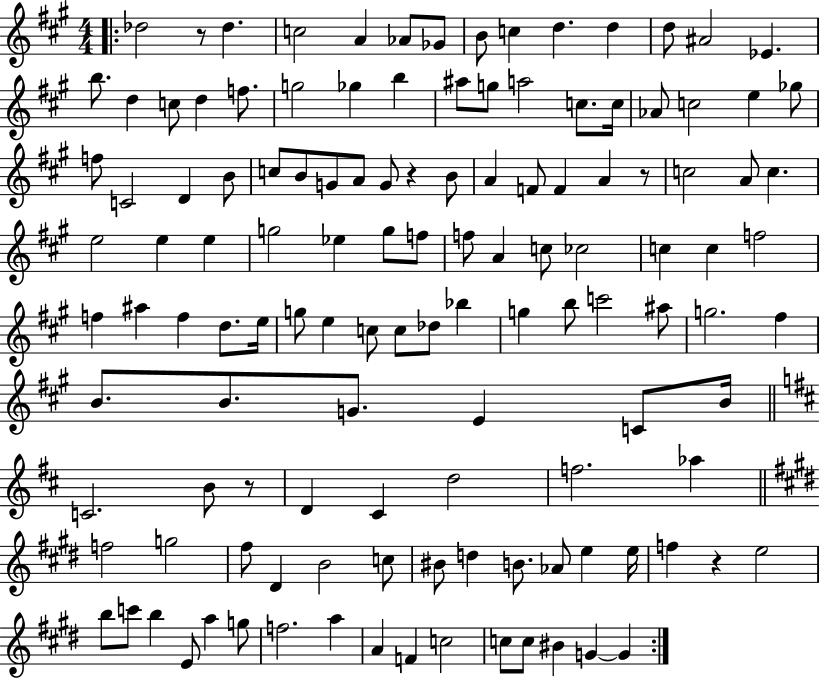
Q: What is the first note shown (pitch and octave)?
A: Db5